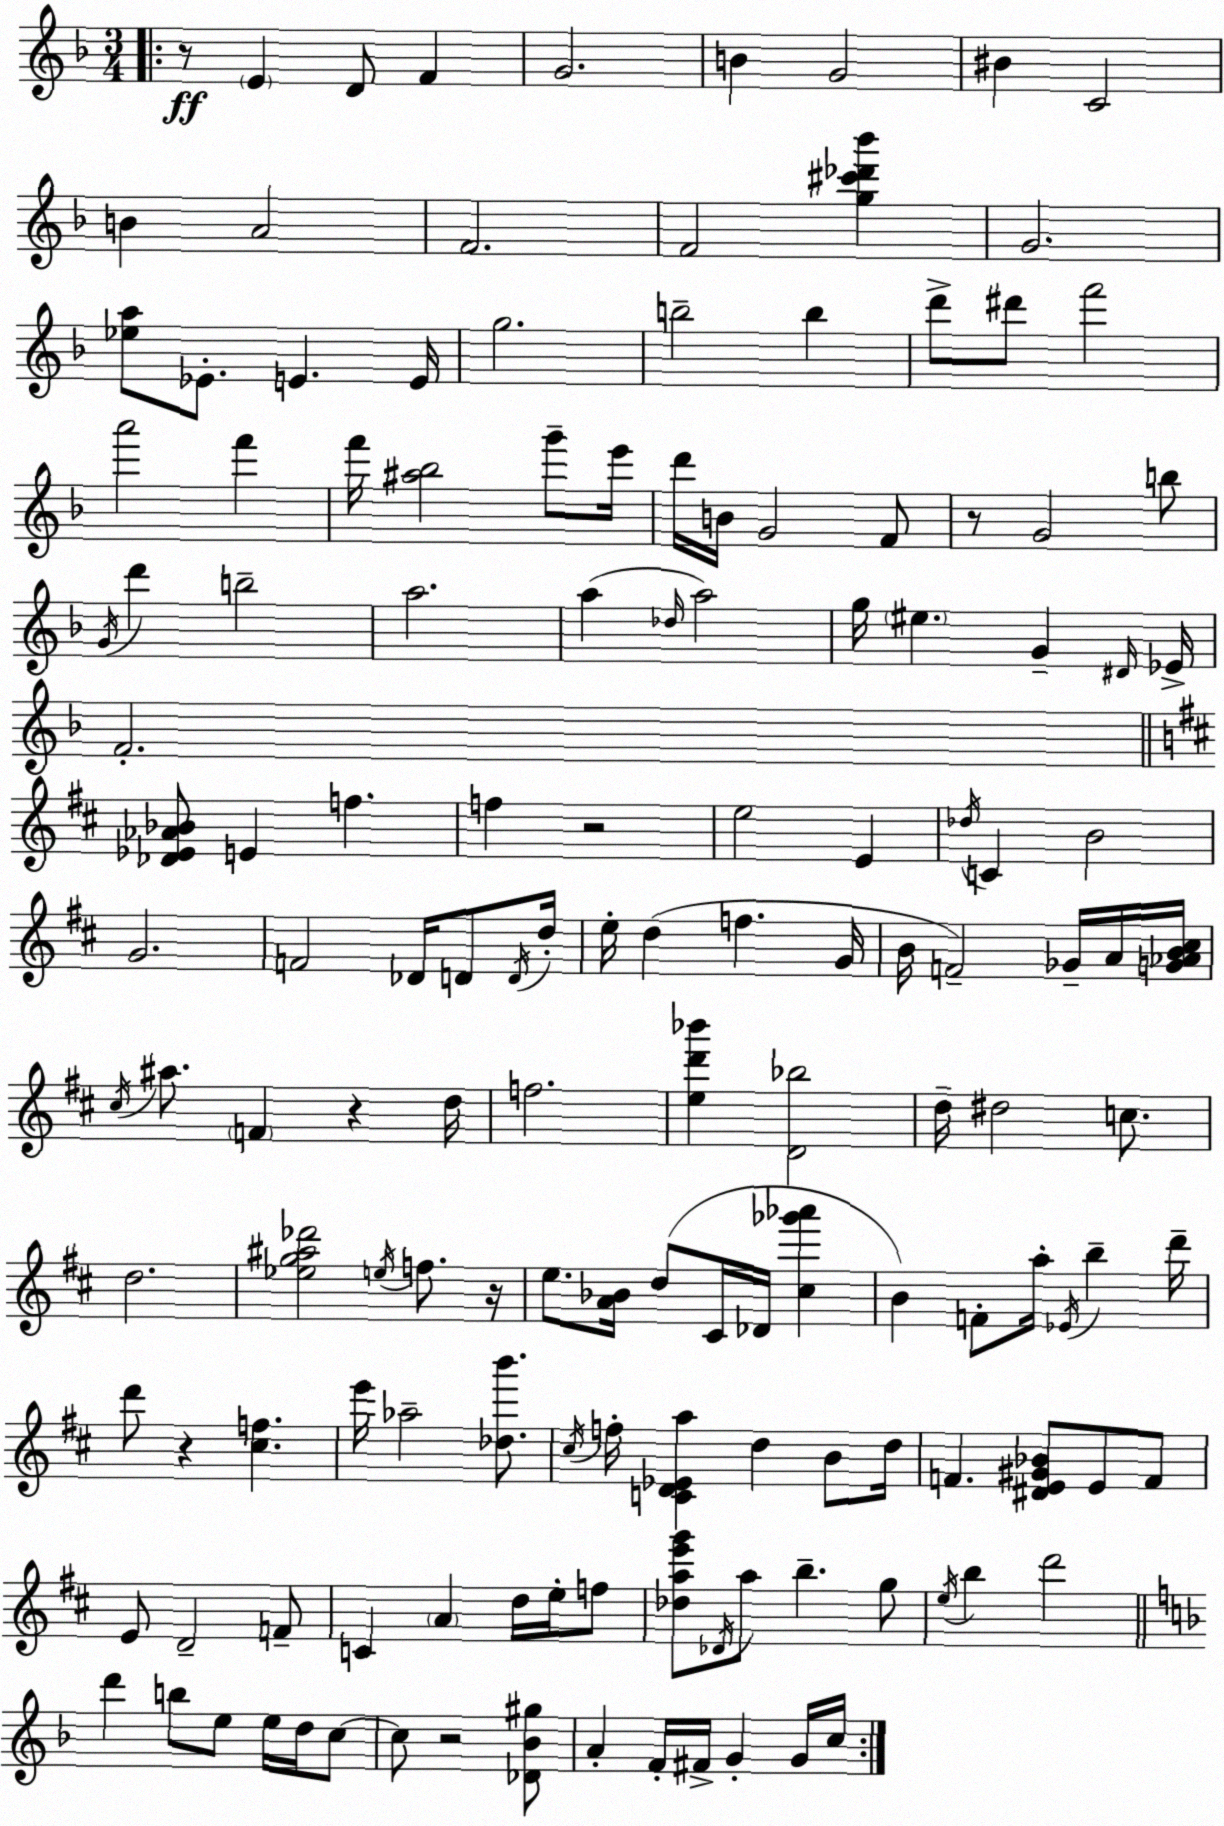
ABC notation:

X:1
T:
M:3/4
L:1/8
K:Dm
|: !ff!z E2 D F2 | G6 | =B2 G4 | ^B2 C4 |
=B2 A4 | F6 | F4 [g^c'_d'b']2 | G6 |
[_ea] ._E3/2 =E3 =E/2 | g6 | !tenuto!=b4 =b2 | !accent!d' ^d' f'4 |
a'4 f'2 | f'/2 [^ab]4 !tenuto!g' e'/2 | d'/2 =B/2 G4 F | z G4 =b |
{/G/2} d'2 !tenuto!=b4 | a6 | (a2 {_d/2} a4) | g/2 ^e3 !tenuto!G2 {^D/2} !accent!_E/2 |
.F6 ||
K:D
[_D_E_A_B] =E2 =f3 | =f2 z4 | e4 E2 | {/_d/2} =C2 B4 |
G6 | =F4 _D/2 =D {/=D/2} .=d/2 | .e/2 (d2 =f3 G/2 | B/2 !tenuto!=F4) !tenuto!_G/2 A/2 [=G_ABc]/2 |
{/c/2} ^a3/2 =F2 z2 d/2 | =f6 | [ed'_b']2 [D_b]4 | !tenuto!d/2 ^d4 =c3/2 |
d6 | [_eg^a_d']4 {/=e/2} =f3/2 z/2 | e3/2 [A_B]/2 (d C/2 _D/2 [c_g'_a']2 | B2) .=F .a/2 {/_E/2} !tenuto!b2 !tenuto!d'/2 |
d' z2 [c=f]3 | e'/2 !tenuto!_a4 [_db']3/2 | {/c/2} .=f/2 [=CD_Ea]2 d2 B d/2 | =F3 [^DE^G_B] E =F |
E !tenuto!D4 !tenuto!=F | =C2 A2 d/2 .e/2 =f | [_dae'g'] {/_D/2} a !tenuto!b3 g | {/e/2} b2 d'4 ||
K:F
d'2 =b e e/2 d/2 c- | c z4 [_DB^g] | .A2 .F/2 !accent!^F/2 .G2 G/2 c/2 :|